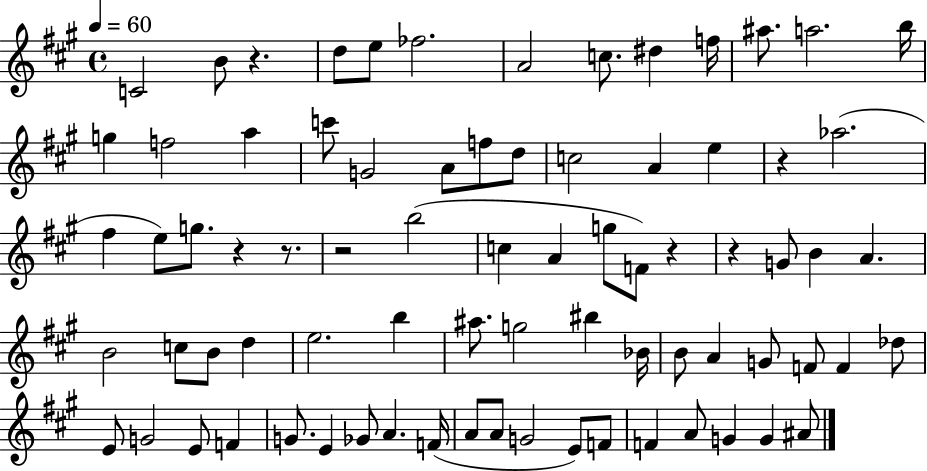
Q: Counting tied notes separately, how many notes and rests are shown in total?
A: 77